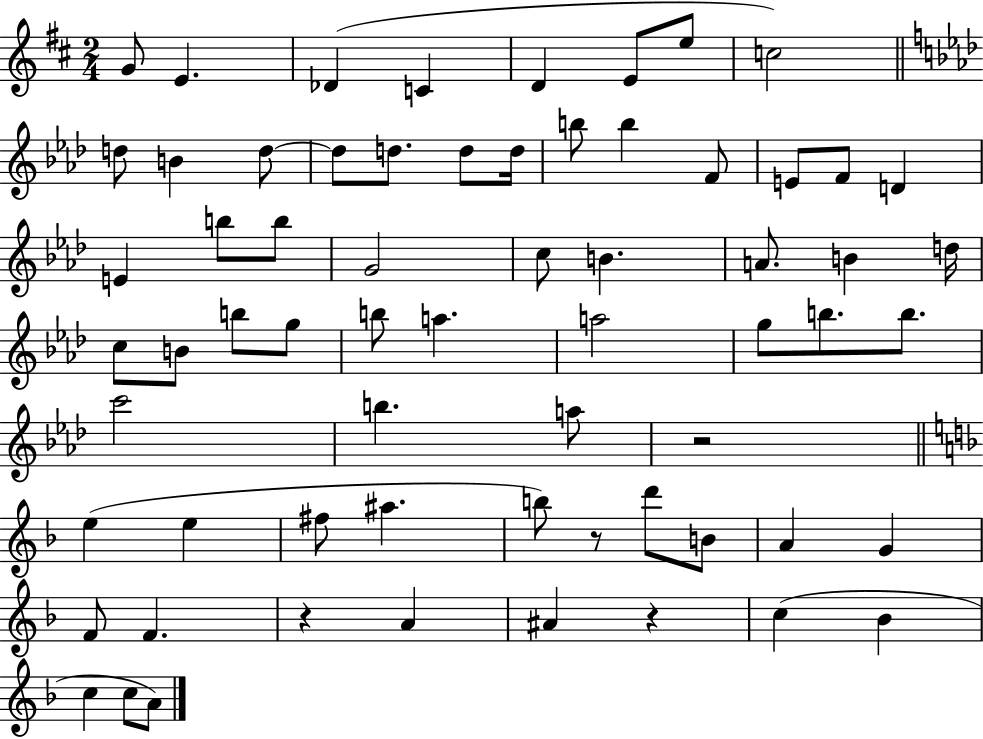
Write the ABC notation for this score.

X:1
T:
M:2/4
L:1/8
K:D
G E3 | (_D2 =C2 | D2 E e | =c4) ||
K:Ab
=d =B2 =d- | =d =d3/2 =d =d/2 | =b =b2 F | =E F =D2 |
=E2 =b =b | G4 | c =B3 | =A3/2 =B2 =d/2 |
c =B =b g | =b =a3 | =a4 | g =b3/2 =b3/2 |
c'4 | =b3 =a | z4 ||
K:F
(e2 e2 | ^f ^a3 | =b) z d' =B | A2 G2 |
F F3 | z2 A2 | ^A2 z2 | (c2 B2 |
c2 c A) |]